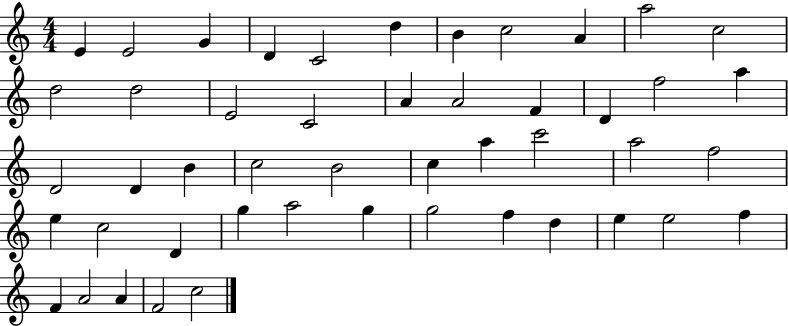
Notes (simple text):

E4/q E4/h G4/q D4/q C4/h D5/q B4/q C5/h A4/q A5/h C5/h D5/h D5/h E4/h C4/h A4/q A4/h F4/q D4/q F5/h A5/q D4/h D4/q B4/q C5/h B4/h C5/q A5/q C6/h A5/h F5/h E5/q C5/h D4/q G5/q A5/h G5/q G5/h F5/q D5/q E5/q E5/h F5/q F4/q A4/h A4/q F4/h C5/h